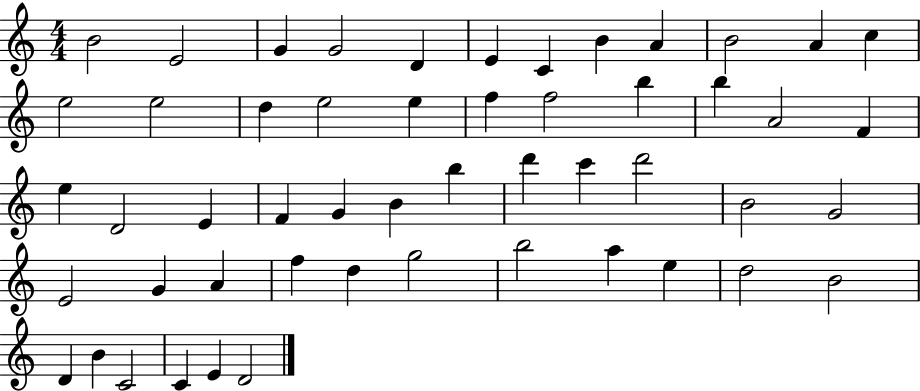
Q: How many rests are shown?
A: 0